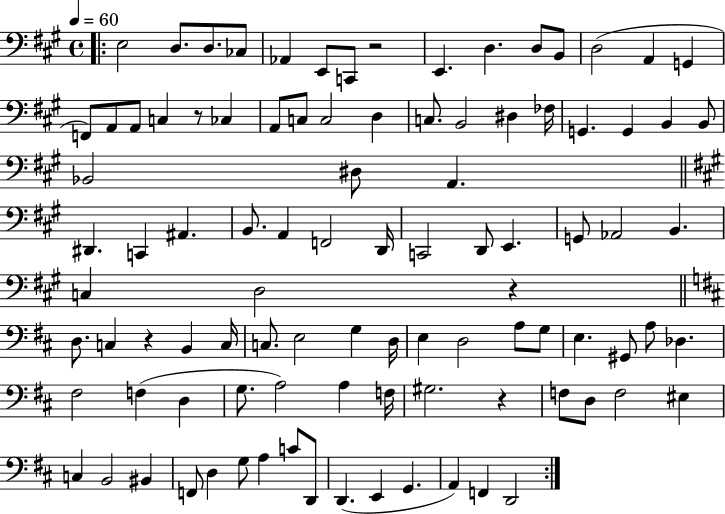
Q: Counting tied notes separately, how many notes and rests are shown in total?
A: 97